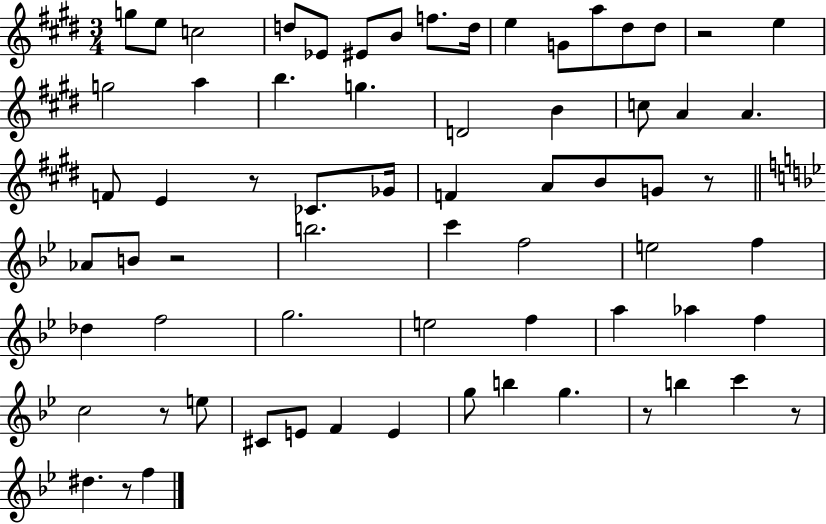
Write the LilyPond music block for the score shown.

{
  \clef treble
  \numericTimeSignature
  \time 3/4
  \key e \major
  g''8 e''8 c''2 | d''8 ees'8 eis'8 b'8 f''8. d''16 | e''4 g'8 a''8 dis''8 dis''8 | r2 e''4 | \break g''2 a''4 | b''4. g''4. | d'2 b'4 | c''8 a'4 a'4. | \break f'8 e'4 r8 ces'8. ges'16 | f'4 a'8 b'8 g'8 r8 | \bar "||" \break \key g \minor aes'8 b'8 r2 | b''2. | c'''4 f''2 | e''2 f''4 | \break des''4 f''2 | g''2. | e''2 f''4 | a''4 aes''4 f''4 | \break c''2 r8 e''8 | cis'8 e'8 f'4 e'4 | g''8 b''4 g''4. | r8 b''4 c'''4 r8 | \break dis''4. r8 f''4 | \bar "|."
}